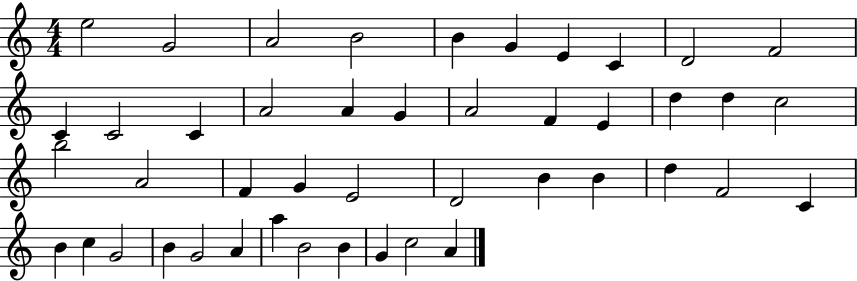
X:1
T:
M:4/4
L:1/8
K:C
e4 G4 | A4 B4 | B2 G2 E2 C2 | D4 F4 |
C2 C4 C2 | A4 A2 G2 | A4 F2 E2 | d2 d2 c4 |
b4 A4 | F2 G2 E4 | D4 B2 B2 | d2 F4 C2 |
B2 c2 G4 | B2 G4 A2 | a2 B4 B2 | G2 c4 A2 |]